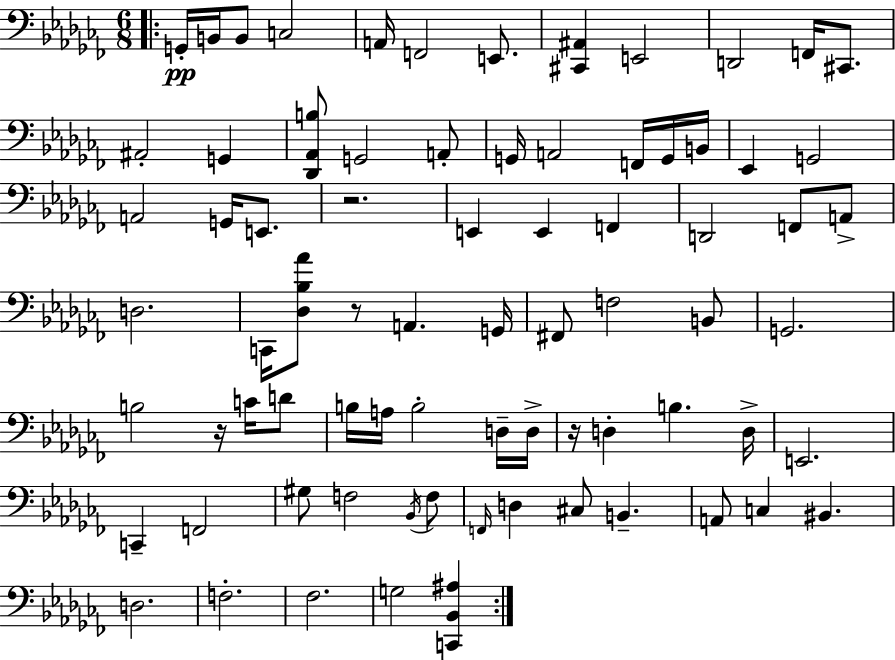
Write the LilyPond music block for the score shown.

{
  \clef bass
  \numericTimeSignature
  \time 6/8
  \key aes \minor
  \repeat volta 2 { \bar ".|:" g,16-.\pp b,16 b,8 c2 | a,16 f,2 e,8. | <cis, ais,>4 e,2 | d,2 f,16 cis,8. | \break ais,2-. g,4 | <des, aes, b>8 g,2 a,8-. | g,16 a,2 f,16 g,16 b,16 | ees,4 g,2 | \break a,2 g,16 e,8. | r2. | e,4 e,4 f,4 | d,2 f,8 a,8-> | \break d2. | c,16 <des bes aes'>8 r8 a,4. g,16 | fis,8 f2 b,8 | g,2. | \break b2 r16 c'16 d'8 | b16 a16 b2-. d16-- d16-> | r16 d4-. b4. d16-> | e,2. | \break c,4-- f,2 | gis8 f2 \acciaccatura { bes,16 } f8 | \grace { f,16 } d4 cis8 b,4.-- | a,8 c4 bis,4. | \break d2. | f2.-. | fes2. | g2 <c, bes, ais>4 | \break }
}